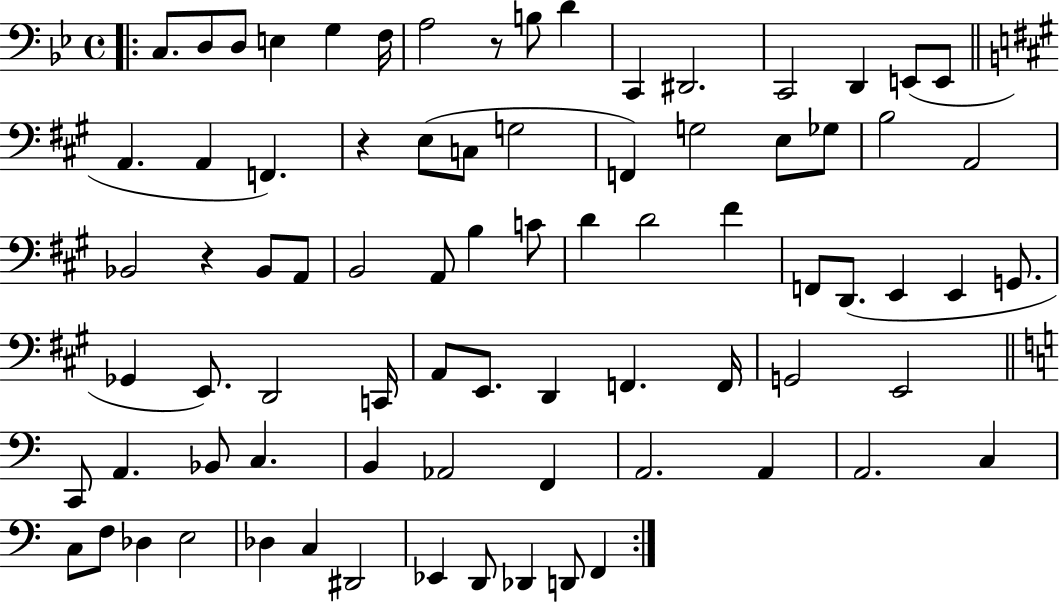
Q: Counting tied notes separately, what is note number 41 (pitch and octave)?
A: E2